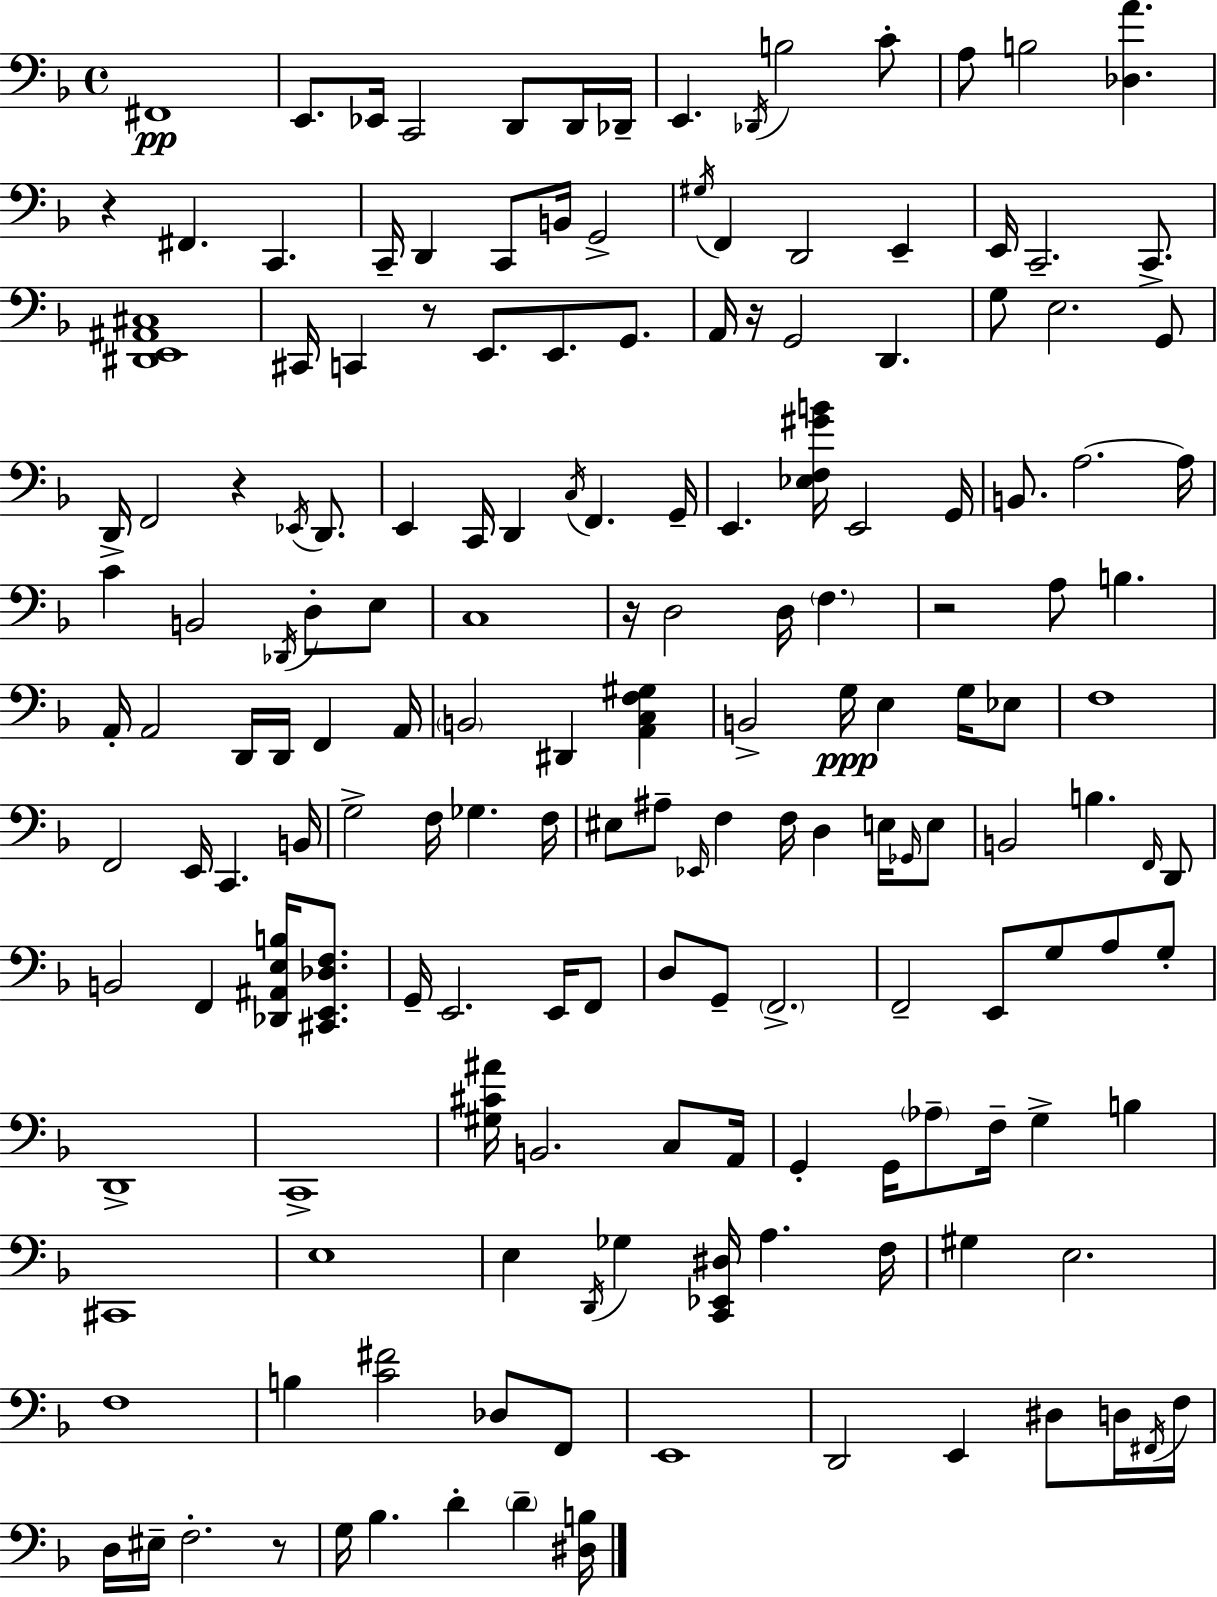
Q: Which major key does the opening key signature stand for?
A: F major